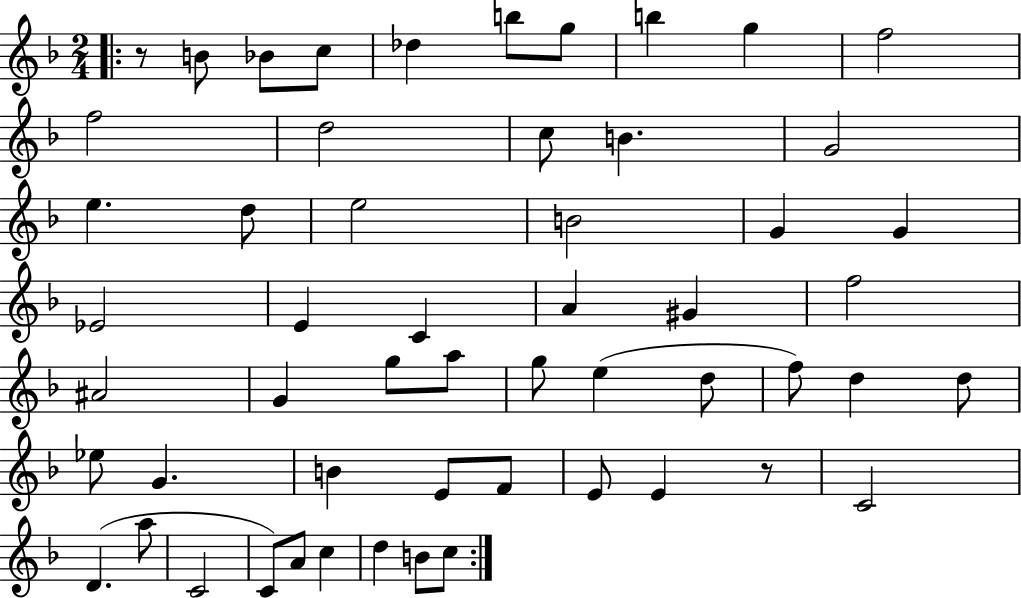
R/e B4/e Bb4/e C5/e Db5/q B5/e G5/e B5/q G5/q F5/h F5/h D5/h C5/e B4/q. G4/h E5/q. D5/e E5/h B4/h G4/q G4/q Eb4/h E4/q C4/q A4/q G#4/q F5/h A#4/h G4/q G5/e A5/e G5/e E5/q D5/e F5/e D5/q D5/e Eb5/e G4/q. B4/q E4/e F4/e E4/e E4/q R/e C4/h D4/q. A5/e C4/h C4/e A4/e C5/q D5/q B4/e C5/e